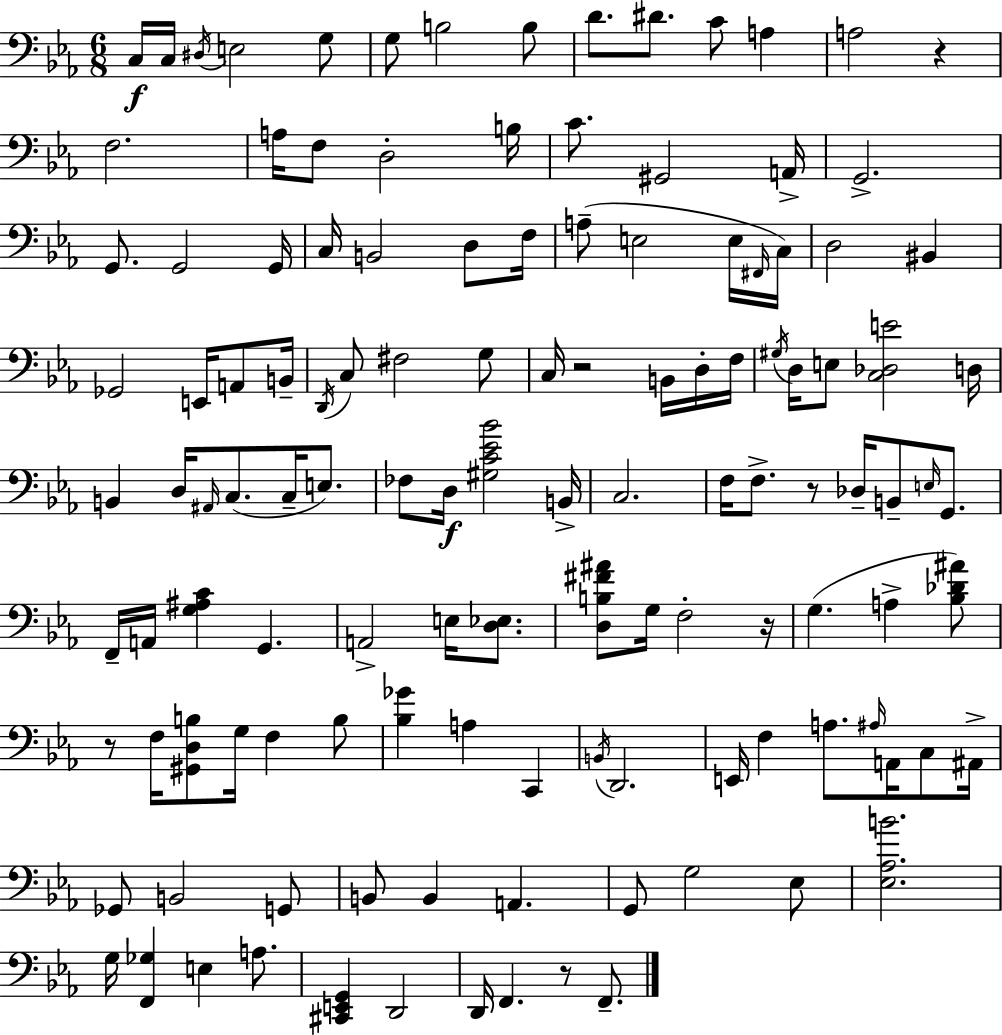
C3/s C3/s {D#3/s} E3/h G3/e G3/e B3/h B3/e D4/e. D#4/e. C4/e A3/q A3/h R/q F3/h. A3/s F3/e D3/h B3/s C4/e. G#2/h A2/s G2/h. G2/e. G2/h G2/s C3/s B2/h D3/e F3/s A3/e E3/h E3/s {F#2/s} C3/s D3/h B#2/q Gb2/h E2/s A2/e B2/s {D2/s} C3/e F#3/h G3/e C3/s R/h B2/s D3/s F3/s {G#3/s} D3/s E3/e [C3,Db3,E4]/h D3/s B2/q D3/s {A#2/s} C3/e. C3/s E3/e. Fb3/e D3/s [G#3,C4,Eb4,Bb4]/h B2/s C3/h. F3/s F3/e. R/e Db3/s B2/e {E3/s} G2/e. F2/s A2/s [G3,A#3,C4]/q G2/q. A2/h E3/s [D3,Eb3]/e. [D3,B3,F#4,A#4]/e G3/s F3/h R/s G3/q. A3/q [Bb3,Db4,A#4]/e R/e F3/s [G#2,D3,B3]/e G3/s F3/q B3/e [Bb3,Gb4]/q A3/q C2/q {B2/s} D2/h. E2/s F3/q A3/e. {A#3/s} A2/s C3/e A#2/s Gb2/e B2/h G2/e B2/e B2/q A2/q. G2/e G3/h Eb3/e [Eb3,Ab3,B4]/h. G3/s [F2,Gb3]/q E3/q A3/e. [C#2,E2,G2]/q D2/h D2/s F2/q. R/e F2/e.